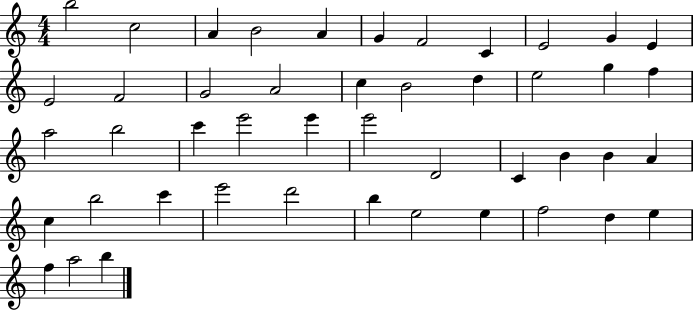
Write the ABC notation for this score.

X:1
T:
M:4/4
L:1/8
K:C
b4 c4 | A2 B4 A2 | G2 F4 C2 | E4 G2 E2 |
E4 F4 | G4 A4 | c2 B4 d2 | e4 g2 f2 |
a4 b4 | c'2 e'4 e'2 | e'4 D4 | C2 B2 B2 A2 |
c2 b4 c'2 | e'4 d'4 | b2 e4 e2 | f4 d2 e2 |
f2 a4 b2 |]